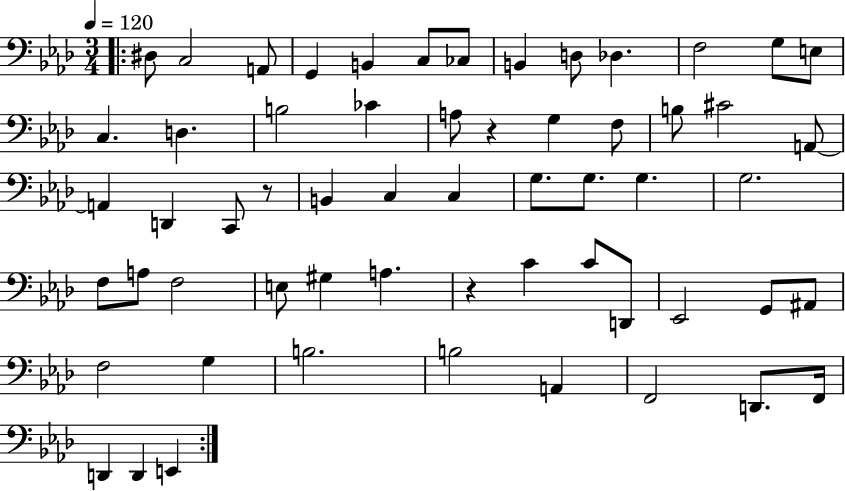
X:1
T:
M:3/4
L:1/8
Q:1/4=120
K:Ab clef=bass
|: ^D, C,4 =A,, | G,,2 =B,,2 C, _C, | =B,,2 =D, _D,3 | F,4 G, =E, |
C,3 =D,3 | =B,4 _C2 | =A, z2 G,2 F, | =B, ^C4 =A,,- |
=A,,2 =D,,2 C,, z | =B,,2 C,2 C,2 | G,3/2 G,3/2 G,3 | G,6 |
F, =A, F,4 | =E, ^G,2 =A,3 | z2 C2 C =D,, | E,,4 G,, ^A,, |
F,4 G,2 | =B,6 | =B,4 =A,,2 | F,,4 =D,,3/2 F,,/2 |
=D,,2 =D,,2 =E,,2 :|